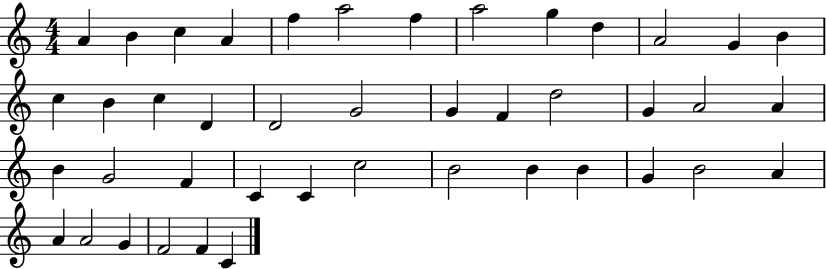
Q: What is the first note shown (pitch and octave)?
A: A4